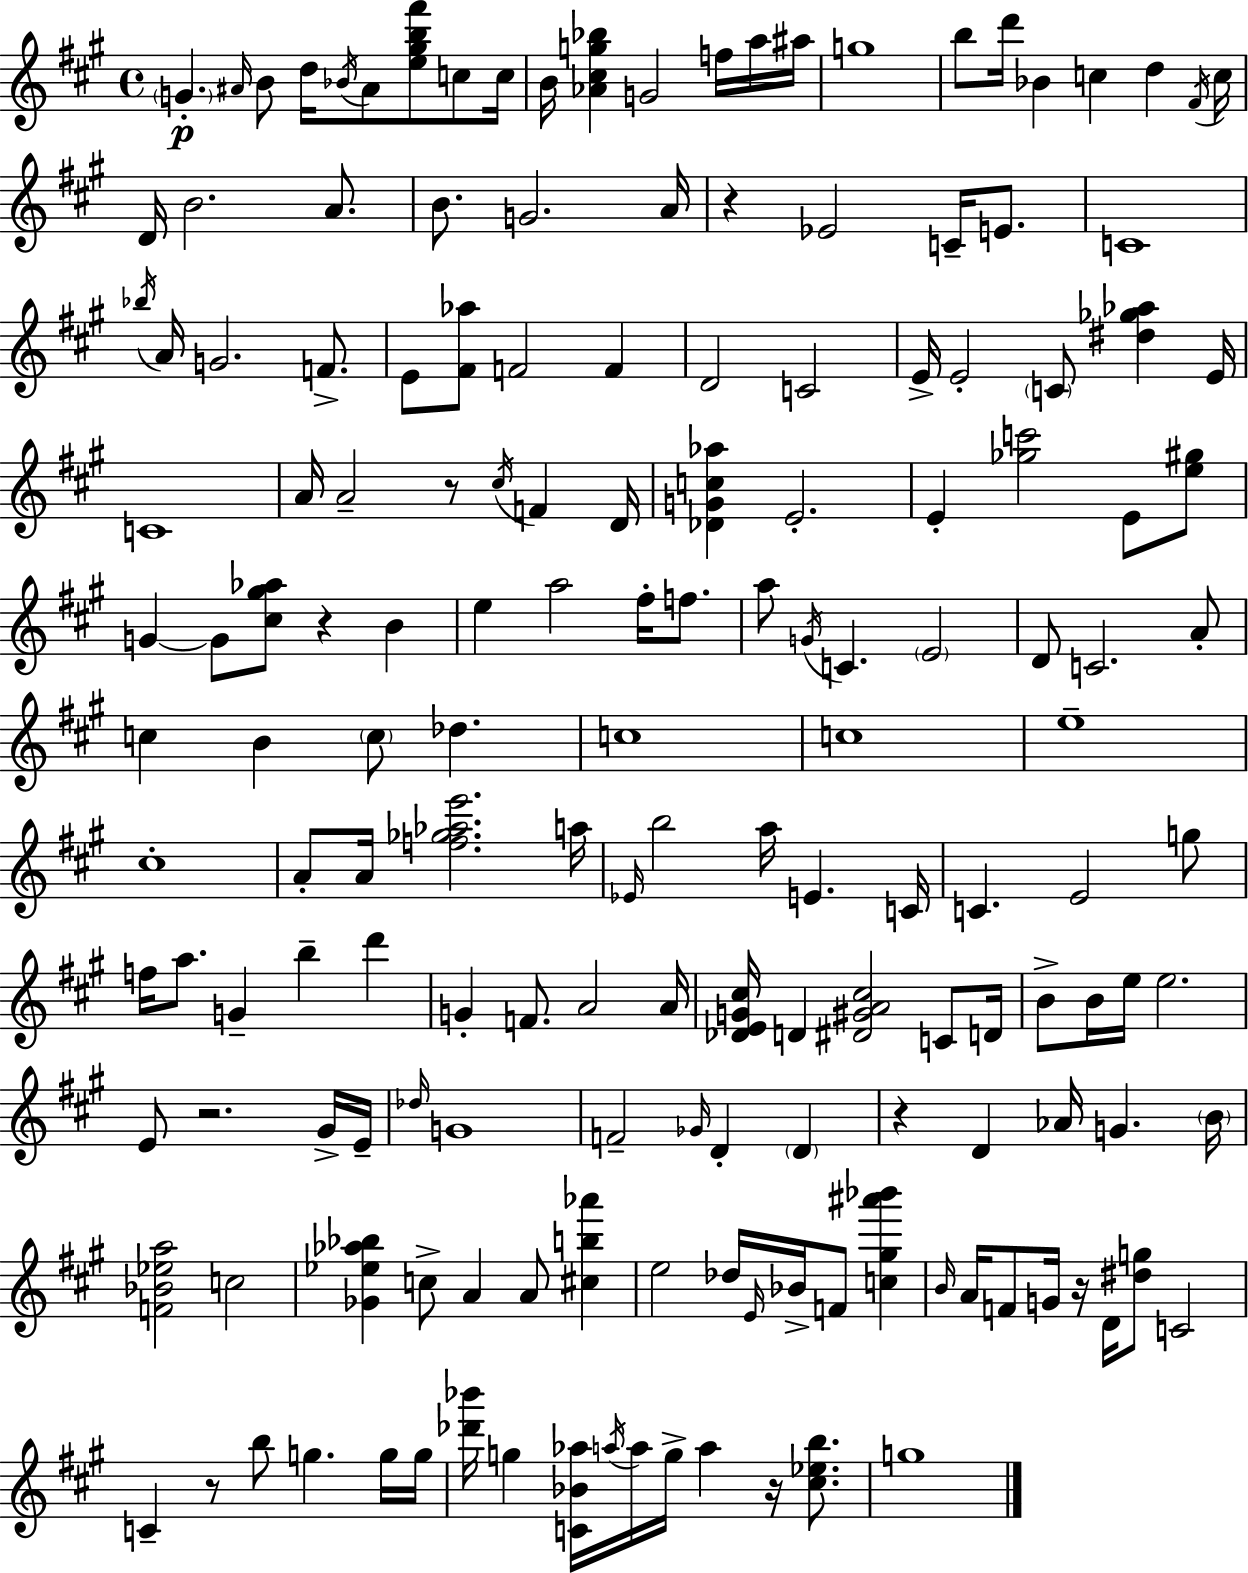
X:1
T:
M:C
L:1/8
K:A
!p!.=G3 {^A/2} B d/2 {/_B/2} ^A [e^g=bf'] =c =c/2 | B/2 [_Ac=g_b]2 =G4 =f/2 =a/2 ^a/2 | =g8 | b d'/2 _B2 =c2 d2 {/F/2} =c/2 |
D/2 B6 A3/2 | B3/2 =G6 A/2 | z2 _E4 !tenuto!=C/2 =E3/2 | =C8 |
{/_b/2} A/2 =G6 !accent!=F3/2 | E [F_a] =F4 =F2 | D4 =C4 | !accent!E/2 .E4 =C [^d_g_a]2 E/2 |
=C8 | A/2 !tenuto!A4 z {/c/2} =F2 D/2 | [_D=G=c_a]2 .E6 | .E2 [_g=c']4 E [e^g] |
=G2- =G [c^g_a] z2 B2 | e2 a4 .f/2 =f3/2 | a {/=G/2} =C3 E4 | D =C6 .A |
=c2 B2 =c _d3 | =c8 | =c8 | !tenuto!e8 |
.c8 | .A A/2 [=f_g_ae']6 =a/2 | {_E/2} b4 a/2 =E3 =C/2 | =C3 E4 =g |
=f/2 a3/2 !tenuto!=G2 !tenuto!b2 d'2 | .=G2 =F3/2 A4 A/2 | [_DE=Gc]/2 =D2 [^D^GAc]4 =C =D/2 | !accent!B B/2 e/2 e6 |
E z6 !accent!G/2 !tenuto!E/2 | {_d/2} =G8 | !tenuto!=F4 {_G/2} .D2 D2 | z2 D2 _A/2 =G3 B/2 |
[=F_B_ea]4 =c4 | [_G_e_a_b]2 !accent!=c =A2 =A [^c=b_a']2 | e4 _d/2 {E/2} !accent!_B/2 =F [=cg^a'_b']2 | {B/2} A/2 =F =G/2 z/2 D/2 [^d=g] =C4 |
!tenuto!=C2 z b =g3 =g/2 =g/2 | [_d'_b']/2 =g2 [=C_B_a]/2 {/=a/2} =a/2 !accent!=g/2 =a2 z/2 [^c_e=b]3/2 | =g8 |]